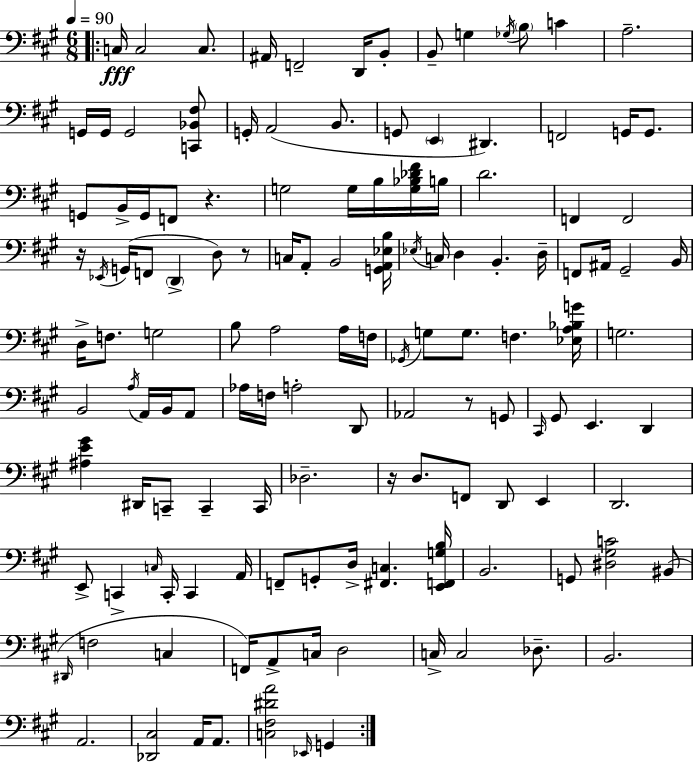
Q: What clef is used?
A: bass